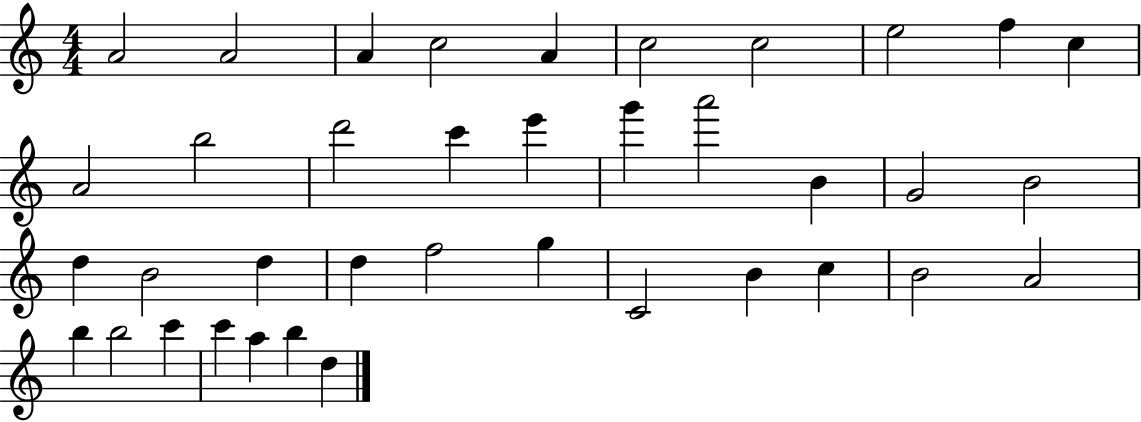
{
  \clef treble
  \numericTimeSignature
  \time 4/4
  \key c \major
  a'2 a'2 | a'4 c''2 a'4 | c''2 c''2 | e''2 f''4 c''4 | \break a'2 b''2 | d'''2 c'''4 e'''4 | g'''4 a'''2 b'4 | g'2 b'2 | \break d''4 b'2 d''4 | d''4 f''2 g''4 | c'2 b'4 c''4 | b'2 a'2 | \break b''4 b''2 c'''4 | c'''4 a''4 b''4 d''4 | \bar "|."
}